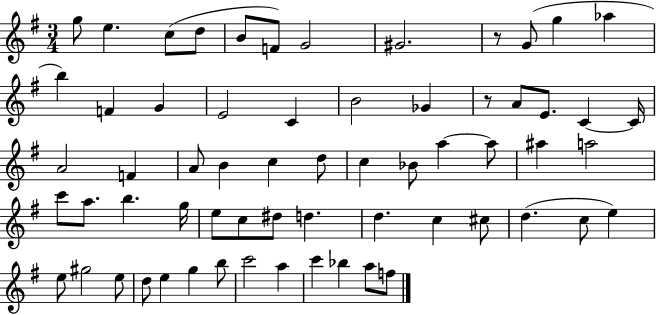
X:1
T:
M:3/4
L:1/8
K:G
g e3 (c d | B =F) G4 | ^G6 | z (G g2 _a2 |
b2) =F2 G2 | E4 C2 | B4 _G2 | z A E3/2 C2- C/2 |
A4 =F2 | A B2 c2 d | c2 _B a2- a | ^a2 =a4 |
c' a3/2 b3 g/2 | e c ^d =d3 | d3 c2 ^c | (d3 c e2) |
e ^g4 e | d e2 g2 b | c'4 a2 | c'2 _b2 a =f |]